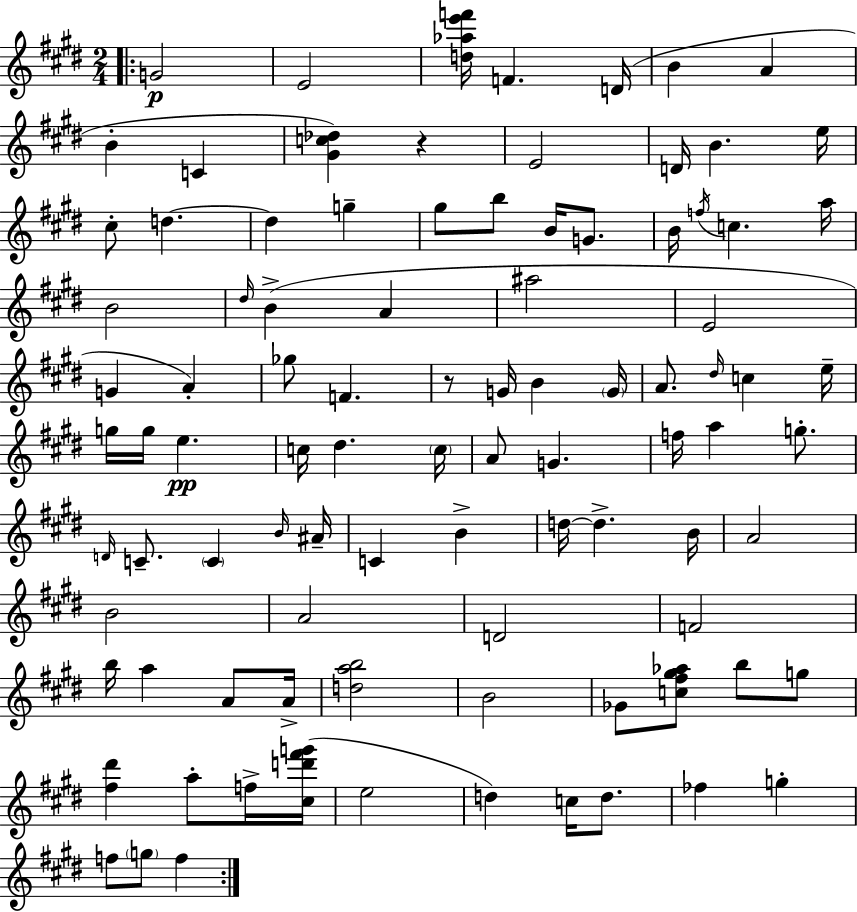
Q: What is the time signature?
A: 2/4